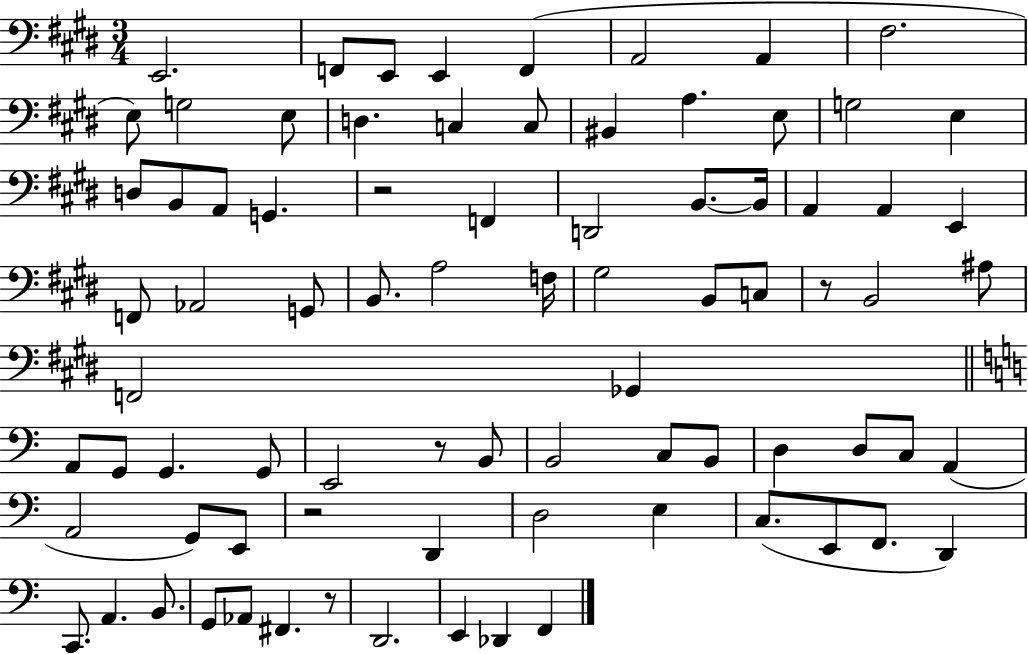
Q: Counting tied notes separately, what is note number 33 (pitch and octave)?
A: G2